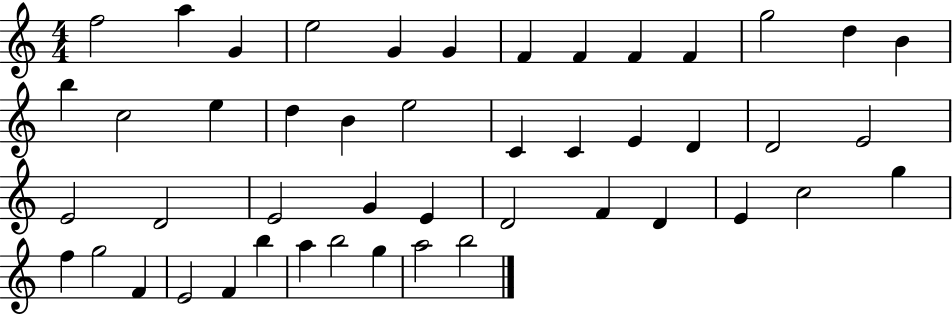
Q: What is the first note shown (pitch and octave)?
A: F5